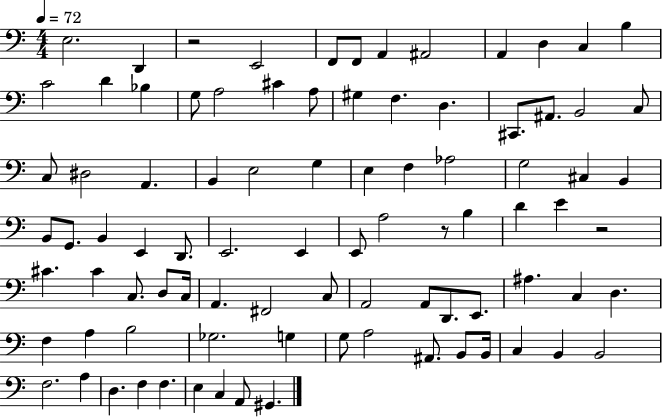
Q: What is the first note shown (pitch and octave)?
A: E3